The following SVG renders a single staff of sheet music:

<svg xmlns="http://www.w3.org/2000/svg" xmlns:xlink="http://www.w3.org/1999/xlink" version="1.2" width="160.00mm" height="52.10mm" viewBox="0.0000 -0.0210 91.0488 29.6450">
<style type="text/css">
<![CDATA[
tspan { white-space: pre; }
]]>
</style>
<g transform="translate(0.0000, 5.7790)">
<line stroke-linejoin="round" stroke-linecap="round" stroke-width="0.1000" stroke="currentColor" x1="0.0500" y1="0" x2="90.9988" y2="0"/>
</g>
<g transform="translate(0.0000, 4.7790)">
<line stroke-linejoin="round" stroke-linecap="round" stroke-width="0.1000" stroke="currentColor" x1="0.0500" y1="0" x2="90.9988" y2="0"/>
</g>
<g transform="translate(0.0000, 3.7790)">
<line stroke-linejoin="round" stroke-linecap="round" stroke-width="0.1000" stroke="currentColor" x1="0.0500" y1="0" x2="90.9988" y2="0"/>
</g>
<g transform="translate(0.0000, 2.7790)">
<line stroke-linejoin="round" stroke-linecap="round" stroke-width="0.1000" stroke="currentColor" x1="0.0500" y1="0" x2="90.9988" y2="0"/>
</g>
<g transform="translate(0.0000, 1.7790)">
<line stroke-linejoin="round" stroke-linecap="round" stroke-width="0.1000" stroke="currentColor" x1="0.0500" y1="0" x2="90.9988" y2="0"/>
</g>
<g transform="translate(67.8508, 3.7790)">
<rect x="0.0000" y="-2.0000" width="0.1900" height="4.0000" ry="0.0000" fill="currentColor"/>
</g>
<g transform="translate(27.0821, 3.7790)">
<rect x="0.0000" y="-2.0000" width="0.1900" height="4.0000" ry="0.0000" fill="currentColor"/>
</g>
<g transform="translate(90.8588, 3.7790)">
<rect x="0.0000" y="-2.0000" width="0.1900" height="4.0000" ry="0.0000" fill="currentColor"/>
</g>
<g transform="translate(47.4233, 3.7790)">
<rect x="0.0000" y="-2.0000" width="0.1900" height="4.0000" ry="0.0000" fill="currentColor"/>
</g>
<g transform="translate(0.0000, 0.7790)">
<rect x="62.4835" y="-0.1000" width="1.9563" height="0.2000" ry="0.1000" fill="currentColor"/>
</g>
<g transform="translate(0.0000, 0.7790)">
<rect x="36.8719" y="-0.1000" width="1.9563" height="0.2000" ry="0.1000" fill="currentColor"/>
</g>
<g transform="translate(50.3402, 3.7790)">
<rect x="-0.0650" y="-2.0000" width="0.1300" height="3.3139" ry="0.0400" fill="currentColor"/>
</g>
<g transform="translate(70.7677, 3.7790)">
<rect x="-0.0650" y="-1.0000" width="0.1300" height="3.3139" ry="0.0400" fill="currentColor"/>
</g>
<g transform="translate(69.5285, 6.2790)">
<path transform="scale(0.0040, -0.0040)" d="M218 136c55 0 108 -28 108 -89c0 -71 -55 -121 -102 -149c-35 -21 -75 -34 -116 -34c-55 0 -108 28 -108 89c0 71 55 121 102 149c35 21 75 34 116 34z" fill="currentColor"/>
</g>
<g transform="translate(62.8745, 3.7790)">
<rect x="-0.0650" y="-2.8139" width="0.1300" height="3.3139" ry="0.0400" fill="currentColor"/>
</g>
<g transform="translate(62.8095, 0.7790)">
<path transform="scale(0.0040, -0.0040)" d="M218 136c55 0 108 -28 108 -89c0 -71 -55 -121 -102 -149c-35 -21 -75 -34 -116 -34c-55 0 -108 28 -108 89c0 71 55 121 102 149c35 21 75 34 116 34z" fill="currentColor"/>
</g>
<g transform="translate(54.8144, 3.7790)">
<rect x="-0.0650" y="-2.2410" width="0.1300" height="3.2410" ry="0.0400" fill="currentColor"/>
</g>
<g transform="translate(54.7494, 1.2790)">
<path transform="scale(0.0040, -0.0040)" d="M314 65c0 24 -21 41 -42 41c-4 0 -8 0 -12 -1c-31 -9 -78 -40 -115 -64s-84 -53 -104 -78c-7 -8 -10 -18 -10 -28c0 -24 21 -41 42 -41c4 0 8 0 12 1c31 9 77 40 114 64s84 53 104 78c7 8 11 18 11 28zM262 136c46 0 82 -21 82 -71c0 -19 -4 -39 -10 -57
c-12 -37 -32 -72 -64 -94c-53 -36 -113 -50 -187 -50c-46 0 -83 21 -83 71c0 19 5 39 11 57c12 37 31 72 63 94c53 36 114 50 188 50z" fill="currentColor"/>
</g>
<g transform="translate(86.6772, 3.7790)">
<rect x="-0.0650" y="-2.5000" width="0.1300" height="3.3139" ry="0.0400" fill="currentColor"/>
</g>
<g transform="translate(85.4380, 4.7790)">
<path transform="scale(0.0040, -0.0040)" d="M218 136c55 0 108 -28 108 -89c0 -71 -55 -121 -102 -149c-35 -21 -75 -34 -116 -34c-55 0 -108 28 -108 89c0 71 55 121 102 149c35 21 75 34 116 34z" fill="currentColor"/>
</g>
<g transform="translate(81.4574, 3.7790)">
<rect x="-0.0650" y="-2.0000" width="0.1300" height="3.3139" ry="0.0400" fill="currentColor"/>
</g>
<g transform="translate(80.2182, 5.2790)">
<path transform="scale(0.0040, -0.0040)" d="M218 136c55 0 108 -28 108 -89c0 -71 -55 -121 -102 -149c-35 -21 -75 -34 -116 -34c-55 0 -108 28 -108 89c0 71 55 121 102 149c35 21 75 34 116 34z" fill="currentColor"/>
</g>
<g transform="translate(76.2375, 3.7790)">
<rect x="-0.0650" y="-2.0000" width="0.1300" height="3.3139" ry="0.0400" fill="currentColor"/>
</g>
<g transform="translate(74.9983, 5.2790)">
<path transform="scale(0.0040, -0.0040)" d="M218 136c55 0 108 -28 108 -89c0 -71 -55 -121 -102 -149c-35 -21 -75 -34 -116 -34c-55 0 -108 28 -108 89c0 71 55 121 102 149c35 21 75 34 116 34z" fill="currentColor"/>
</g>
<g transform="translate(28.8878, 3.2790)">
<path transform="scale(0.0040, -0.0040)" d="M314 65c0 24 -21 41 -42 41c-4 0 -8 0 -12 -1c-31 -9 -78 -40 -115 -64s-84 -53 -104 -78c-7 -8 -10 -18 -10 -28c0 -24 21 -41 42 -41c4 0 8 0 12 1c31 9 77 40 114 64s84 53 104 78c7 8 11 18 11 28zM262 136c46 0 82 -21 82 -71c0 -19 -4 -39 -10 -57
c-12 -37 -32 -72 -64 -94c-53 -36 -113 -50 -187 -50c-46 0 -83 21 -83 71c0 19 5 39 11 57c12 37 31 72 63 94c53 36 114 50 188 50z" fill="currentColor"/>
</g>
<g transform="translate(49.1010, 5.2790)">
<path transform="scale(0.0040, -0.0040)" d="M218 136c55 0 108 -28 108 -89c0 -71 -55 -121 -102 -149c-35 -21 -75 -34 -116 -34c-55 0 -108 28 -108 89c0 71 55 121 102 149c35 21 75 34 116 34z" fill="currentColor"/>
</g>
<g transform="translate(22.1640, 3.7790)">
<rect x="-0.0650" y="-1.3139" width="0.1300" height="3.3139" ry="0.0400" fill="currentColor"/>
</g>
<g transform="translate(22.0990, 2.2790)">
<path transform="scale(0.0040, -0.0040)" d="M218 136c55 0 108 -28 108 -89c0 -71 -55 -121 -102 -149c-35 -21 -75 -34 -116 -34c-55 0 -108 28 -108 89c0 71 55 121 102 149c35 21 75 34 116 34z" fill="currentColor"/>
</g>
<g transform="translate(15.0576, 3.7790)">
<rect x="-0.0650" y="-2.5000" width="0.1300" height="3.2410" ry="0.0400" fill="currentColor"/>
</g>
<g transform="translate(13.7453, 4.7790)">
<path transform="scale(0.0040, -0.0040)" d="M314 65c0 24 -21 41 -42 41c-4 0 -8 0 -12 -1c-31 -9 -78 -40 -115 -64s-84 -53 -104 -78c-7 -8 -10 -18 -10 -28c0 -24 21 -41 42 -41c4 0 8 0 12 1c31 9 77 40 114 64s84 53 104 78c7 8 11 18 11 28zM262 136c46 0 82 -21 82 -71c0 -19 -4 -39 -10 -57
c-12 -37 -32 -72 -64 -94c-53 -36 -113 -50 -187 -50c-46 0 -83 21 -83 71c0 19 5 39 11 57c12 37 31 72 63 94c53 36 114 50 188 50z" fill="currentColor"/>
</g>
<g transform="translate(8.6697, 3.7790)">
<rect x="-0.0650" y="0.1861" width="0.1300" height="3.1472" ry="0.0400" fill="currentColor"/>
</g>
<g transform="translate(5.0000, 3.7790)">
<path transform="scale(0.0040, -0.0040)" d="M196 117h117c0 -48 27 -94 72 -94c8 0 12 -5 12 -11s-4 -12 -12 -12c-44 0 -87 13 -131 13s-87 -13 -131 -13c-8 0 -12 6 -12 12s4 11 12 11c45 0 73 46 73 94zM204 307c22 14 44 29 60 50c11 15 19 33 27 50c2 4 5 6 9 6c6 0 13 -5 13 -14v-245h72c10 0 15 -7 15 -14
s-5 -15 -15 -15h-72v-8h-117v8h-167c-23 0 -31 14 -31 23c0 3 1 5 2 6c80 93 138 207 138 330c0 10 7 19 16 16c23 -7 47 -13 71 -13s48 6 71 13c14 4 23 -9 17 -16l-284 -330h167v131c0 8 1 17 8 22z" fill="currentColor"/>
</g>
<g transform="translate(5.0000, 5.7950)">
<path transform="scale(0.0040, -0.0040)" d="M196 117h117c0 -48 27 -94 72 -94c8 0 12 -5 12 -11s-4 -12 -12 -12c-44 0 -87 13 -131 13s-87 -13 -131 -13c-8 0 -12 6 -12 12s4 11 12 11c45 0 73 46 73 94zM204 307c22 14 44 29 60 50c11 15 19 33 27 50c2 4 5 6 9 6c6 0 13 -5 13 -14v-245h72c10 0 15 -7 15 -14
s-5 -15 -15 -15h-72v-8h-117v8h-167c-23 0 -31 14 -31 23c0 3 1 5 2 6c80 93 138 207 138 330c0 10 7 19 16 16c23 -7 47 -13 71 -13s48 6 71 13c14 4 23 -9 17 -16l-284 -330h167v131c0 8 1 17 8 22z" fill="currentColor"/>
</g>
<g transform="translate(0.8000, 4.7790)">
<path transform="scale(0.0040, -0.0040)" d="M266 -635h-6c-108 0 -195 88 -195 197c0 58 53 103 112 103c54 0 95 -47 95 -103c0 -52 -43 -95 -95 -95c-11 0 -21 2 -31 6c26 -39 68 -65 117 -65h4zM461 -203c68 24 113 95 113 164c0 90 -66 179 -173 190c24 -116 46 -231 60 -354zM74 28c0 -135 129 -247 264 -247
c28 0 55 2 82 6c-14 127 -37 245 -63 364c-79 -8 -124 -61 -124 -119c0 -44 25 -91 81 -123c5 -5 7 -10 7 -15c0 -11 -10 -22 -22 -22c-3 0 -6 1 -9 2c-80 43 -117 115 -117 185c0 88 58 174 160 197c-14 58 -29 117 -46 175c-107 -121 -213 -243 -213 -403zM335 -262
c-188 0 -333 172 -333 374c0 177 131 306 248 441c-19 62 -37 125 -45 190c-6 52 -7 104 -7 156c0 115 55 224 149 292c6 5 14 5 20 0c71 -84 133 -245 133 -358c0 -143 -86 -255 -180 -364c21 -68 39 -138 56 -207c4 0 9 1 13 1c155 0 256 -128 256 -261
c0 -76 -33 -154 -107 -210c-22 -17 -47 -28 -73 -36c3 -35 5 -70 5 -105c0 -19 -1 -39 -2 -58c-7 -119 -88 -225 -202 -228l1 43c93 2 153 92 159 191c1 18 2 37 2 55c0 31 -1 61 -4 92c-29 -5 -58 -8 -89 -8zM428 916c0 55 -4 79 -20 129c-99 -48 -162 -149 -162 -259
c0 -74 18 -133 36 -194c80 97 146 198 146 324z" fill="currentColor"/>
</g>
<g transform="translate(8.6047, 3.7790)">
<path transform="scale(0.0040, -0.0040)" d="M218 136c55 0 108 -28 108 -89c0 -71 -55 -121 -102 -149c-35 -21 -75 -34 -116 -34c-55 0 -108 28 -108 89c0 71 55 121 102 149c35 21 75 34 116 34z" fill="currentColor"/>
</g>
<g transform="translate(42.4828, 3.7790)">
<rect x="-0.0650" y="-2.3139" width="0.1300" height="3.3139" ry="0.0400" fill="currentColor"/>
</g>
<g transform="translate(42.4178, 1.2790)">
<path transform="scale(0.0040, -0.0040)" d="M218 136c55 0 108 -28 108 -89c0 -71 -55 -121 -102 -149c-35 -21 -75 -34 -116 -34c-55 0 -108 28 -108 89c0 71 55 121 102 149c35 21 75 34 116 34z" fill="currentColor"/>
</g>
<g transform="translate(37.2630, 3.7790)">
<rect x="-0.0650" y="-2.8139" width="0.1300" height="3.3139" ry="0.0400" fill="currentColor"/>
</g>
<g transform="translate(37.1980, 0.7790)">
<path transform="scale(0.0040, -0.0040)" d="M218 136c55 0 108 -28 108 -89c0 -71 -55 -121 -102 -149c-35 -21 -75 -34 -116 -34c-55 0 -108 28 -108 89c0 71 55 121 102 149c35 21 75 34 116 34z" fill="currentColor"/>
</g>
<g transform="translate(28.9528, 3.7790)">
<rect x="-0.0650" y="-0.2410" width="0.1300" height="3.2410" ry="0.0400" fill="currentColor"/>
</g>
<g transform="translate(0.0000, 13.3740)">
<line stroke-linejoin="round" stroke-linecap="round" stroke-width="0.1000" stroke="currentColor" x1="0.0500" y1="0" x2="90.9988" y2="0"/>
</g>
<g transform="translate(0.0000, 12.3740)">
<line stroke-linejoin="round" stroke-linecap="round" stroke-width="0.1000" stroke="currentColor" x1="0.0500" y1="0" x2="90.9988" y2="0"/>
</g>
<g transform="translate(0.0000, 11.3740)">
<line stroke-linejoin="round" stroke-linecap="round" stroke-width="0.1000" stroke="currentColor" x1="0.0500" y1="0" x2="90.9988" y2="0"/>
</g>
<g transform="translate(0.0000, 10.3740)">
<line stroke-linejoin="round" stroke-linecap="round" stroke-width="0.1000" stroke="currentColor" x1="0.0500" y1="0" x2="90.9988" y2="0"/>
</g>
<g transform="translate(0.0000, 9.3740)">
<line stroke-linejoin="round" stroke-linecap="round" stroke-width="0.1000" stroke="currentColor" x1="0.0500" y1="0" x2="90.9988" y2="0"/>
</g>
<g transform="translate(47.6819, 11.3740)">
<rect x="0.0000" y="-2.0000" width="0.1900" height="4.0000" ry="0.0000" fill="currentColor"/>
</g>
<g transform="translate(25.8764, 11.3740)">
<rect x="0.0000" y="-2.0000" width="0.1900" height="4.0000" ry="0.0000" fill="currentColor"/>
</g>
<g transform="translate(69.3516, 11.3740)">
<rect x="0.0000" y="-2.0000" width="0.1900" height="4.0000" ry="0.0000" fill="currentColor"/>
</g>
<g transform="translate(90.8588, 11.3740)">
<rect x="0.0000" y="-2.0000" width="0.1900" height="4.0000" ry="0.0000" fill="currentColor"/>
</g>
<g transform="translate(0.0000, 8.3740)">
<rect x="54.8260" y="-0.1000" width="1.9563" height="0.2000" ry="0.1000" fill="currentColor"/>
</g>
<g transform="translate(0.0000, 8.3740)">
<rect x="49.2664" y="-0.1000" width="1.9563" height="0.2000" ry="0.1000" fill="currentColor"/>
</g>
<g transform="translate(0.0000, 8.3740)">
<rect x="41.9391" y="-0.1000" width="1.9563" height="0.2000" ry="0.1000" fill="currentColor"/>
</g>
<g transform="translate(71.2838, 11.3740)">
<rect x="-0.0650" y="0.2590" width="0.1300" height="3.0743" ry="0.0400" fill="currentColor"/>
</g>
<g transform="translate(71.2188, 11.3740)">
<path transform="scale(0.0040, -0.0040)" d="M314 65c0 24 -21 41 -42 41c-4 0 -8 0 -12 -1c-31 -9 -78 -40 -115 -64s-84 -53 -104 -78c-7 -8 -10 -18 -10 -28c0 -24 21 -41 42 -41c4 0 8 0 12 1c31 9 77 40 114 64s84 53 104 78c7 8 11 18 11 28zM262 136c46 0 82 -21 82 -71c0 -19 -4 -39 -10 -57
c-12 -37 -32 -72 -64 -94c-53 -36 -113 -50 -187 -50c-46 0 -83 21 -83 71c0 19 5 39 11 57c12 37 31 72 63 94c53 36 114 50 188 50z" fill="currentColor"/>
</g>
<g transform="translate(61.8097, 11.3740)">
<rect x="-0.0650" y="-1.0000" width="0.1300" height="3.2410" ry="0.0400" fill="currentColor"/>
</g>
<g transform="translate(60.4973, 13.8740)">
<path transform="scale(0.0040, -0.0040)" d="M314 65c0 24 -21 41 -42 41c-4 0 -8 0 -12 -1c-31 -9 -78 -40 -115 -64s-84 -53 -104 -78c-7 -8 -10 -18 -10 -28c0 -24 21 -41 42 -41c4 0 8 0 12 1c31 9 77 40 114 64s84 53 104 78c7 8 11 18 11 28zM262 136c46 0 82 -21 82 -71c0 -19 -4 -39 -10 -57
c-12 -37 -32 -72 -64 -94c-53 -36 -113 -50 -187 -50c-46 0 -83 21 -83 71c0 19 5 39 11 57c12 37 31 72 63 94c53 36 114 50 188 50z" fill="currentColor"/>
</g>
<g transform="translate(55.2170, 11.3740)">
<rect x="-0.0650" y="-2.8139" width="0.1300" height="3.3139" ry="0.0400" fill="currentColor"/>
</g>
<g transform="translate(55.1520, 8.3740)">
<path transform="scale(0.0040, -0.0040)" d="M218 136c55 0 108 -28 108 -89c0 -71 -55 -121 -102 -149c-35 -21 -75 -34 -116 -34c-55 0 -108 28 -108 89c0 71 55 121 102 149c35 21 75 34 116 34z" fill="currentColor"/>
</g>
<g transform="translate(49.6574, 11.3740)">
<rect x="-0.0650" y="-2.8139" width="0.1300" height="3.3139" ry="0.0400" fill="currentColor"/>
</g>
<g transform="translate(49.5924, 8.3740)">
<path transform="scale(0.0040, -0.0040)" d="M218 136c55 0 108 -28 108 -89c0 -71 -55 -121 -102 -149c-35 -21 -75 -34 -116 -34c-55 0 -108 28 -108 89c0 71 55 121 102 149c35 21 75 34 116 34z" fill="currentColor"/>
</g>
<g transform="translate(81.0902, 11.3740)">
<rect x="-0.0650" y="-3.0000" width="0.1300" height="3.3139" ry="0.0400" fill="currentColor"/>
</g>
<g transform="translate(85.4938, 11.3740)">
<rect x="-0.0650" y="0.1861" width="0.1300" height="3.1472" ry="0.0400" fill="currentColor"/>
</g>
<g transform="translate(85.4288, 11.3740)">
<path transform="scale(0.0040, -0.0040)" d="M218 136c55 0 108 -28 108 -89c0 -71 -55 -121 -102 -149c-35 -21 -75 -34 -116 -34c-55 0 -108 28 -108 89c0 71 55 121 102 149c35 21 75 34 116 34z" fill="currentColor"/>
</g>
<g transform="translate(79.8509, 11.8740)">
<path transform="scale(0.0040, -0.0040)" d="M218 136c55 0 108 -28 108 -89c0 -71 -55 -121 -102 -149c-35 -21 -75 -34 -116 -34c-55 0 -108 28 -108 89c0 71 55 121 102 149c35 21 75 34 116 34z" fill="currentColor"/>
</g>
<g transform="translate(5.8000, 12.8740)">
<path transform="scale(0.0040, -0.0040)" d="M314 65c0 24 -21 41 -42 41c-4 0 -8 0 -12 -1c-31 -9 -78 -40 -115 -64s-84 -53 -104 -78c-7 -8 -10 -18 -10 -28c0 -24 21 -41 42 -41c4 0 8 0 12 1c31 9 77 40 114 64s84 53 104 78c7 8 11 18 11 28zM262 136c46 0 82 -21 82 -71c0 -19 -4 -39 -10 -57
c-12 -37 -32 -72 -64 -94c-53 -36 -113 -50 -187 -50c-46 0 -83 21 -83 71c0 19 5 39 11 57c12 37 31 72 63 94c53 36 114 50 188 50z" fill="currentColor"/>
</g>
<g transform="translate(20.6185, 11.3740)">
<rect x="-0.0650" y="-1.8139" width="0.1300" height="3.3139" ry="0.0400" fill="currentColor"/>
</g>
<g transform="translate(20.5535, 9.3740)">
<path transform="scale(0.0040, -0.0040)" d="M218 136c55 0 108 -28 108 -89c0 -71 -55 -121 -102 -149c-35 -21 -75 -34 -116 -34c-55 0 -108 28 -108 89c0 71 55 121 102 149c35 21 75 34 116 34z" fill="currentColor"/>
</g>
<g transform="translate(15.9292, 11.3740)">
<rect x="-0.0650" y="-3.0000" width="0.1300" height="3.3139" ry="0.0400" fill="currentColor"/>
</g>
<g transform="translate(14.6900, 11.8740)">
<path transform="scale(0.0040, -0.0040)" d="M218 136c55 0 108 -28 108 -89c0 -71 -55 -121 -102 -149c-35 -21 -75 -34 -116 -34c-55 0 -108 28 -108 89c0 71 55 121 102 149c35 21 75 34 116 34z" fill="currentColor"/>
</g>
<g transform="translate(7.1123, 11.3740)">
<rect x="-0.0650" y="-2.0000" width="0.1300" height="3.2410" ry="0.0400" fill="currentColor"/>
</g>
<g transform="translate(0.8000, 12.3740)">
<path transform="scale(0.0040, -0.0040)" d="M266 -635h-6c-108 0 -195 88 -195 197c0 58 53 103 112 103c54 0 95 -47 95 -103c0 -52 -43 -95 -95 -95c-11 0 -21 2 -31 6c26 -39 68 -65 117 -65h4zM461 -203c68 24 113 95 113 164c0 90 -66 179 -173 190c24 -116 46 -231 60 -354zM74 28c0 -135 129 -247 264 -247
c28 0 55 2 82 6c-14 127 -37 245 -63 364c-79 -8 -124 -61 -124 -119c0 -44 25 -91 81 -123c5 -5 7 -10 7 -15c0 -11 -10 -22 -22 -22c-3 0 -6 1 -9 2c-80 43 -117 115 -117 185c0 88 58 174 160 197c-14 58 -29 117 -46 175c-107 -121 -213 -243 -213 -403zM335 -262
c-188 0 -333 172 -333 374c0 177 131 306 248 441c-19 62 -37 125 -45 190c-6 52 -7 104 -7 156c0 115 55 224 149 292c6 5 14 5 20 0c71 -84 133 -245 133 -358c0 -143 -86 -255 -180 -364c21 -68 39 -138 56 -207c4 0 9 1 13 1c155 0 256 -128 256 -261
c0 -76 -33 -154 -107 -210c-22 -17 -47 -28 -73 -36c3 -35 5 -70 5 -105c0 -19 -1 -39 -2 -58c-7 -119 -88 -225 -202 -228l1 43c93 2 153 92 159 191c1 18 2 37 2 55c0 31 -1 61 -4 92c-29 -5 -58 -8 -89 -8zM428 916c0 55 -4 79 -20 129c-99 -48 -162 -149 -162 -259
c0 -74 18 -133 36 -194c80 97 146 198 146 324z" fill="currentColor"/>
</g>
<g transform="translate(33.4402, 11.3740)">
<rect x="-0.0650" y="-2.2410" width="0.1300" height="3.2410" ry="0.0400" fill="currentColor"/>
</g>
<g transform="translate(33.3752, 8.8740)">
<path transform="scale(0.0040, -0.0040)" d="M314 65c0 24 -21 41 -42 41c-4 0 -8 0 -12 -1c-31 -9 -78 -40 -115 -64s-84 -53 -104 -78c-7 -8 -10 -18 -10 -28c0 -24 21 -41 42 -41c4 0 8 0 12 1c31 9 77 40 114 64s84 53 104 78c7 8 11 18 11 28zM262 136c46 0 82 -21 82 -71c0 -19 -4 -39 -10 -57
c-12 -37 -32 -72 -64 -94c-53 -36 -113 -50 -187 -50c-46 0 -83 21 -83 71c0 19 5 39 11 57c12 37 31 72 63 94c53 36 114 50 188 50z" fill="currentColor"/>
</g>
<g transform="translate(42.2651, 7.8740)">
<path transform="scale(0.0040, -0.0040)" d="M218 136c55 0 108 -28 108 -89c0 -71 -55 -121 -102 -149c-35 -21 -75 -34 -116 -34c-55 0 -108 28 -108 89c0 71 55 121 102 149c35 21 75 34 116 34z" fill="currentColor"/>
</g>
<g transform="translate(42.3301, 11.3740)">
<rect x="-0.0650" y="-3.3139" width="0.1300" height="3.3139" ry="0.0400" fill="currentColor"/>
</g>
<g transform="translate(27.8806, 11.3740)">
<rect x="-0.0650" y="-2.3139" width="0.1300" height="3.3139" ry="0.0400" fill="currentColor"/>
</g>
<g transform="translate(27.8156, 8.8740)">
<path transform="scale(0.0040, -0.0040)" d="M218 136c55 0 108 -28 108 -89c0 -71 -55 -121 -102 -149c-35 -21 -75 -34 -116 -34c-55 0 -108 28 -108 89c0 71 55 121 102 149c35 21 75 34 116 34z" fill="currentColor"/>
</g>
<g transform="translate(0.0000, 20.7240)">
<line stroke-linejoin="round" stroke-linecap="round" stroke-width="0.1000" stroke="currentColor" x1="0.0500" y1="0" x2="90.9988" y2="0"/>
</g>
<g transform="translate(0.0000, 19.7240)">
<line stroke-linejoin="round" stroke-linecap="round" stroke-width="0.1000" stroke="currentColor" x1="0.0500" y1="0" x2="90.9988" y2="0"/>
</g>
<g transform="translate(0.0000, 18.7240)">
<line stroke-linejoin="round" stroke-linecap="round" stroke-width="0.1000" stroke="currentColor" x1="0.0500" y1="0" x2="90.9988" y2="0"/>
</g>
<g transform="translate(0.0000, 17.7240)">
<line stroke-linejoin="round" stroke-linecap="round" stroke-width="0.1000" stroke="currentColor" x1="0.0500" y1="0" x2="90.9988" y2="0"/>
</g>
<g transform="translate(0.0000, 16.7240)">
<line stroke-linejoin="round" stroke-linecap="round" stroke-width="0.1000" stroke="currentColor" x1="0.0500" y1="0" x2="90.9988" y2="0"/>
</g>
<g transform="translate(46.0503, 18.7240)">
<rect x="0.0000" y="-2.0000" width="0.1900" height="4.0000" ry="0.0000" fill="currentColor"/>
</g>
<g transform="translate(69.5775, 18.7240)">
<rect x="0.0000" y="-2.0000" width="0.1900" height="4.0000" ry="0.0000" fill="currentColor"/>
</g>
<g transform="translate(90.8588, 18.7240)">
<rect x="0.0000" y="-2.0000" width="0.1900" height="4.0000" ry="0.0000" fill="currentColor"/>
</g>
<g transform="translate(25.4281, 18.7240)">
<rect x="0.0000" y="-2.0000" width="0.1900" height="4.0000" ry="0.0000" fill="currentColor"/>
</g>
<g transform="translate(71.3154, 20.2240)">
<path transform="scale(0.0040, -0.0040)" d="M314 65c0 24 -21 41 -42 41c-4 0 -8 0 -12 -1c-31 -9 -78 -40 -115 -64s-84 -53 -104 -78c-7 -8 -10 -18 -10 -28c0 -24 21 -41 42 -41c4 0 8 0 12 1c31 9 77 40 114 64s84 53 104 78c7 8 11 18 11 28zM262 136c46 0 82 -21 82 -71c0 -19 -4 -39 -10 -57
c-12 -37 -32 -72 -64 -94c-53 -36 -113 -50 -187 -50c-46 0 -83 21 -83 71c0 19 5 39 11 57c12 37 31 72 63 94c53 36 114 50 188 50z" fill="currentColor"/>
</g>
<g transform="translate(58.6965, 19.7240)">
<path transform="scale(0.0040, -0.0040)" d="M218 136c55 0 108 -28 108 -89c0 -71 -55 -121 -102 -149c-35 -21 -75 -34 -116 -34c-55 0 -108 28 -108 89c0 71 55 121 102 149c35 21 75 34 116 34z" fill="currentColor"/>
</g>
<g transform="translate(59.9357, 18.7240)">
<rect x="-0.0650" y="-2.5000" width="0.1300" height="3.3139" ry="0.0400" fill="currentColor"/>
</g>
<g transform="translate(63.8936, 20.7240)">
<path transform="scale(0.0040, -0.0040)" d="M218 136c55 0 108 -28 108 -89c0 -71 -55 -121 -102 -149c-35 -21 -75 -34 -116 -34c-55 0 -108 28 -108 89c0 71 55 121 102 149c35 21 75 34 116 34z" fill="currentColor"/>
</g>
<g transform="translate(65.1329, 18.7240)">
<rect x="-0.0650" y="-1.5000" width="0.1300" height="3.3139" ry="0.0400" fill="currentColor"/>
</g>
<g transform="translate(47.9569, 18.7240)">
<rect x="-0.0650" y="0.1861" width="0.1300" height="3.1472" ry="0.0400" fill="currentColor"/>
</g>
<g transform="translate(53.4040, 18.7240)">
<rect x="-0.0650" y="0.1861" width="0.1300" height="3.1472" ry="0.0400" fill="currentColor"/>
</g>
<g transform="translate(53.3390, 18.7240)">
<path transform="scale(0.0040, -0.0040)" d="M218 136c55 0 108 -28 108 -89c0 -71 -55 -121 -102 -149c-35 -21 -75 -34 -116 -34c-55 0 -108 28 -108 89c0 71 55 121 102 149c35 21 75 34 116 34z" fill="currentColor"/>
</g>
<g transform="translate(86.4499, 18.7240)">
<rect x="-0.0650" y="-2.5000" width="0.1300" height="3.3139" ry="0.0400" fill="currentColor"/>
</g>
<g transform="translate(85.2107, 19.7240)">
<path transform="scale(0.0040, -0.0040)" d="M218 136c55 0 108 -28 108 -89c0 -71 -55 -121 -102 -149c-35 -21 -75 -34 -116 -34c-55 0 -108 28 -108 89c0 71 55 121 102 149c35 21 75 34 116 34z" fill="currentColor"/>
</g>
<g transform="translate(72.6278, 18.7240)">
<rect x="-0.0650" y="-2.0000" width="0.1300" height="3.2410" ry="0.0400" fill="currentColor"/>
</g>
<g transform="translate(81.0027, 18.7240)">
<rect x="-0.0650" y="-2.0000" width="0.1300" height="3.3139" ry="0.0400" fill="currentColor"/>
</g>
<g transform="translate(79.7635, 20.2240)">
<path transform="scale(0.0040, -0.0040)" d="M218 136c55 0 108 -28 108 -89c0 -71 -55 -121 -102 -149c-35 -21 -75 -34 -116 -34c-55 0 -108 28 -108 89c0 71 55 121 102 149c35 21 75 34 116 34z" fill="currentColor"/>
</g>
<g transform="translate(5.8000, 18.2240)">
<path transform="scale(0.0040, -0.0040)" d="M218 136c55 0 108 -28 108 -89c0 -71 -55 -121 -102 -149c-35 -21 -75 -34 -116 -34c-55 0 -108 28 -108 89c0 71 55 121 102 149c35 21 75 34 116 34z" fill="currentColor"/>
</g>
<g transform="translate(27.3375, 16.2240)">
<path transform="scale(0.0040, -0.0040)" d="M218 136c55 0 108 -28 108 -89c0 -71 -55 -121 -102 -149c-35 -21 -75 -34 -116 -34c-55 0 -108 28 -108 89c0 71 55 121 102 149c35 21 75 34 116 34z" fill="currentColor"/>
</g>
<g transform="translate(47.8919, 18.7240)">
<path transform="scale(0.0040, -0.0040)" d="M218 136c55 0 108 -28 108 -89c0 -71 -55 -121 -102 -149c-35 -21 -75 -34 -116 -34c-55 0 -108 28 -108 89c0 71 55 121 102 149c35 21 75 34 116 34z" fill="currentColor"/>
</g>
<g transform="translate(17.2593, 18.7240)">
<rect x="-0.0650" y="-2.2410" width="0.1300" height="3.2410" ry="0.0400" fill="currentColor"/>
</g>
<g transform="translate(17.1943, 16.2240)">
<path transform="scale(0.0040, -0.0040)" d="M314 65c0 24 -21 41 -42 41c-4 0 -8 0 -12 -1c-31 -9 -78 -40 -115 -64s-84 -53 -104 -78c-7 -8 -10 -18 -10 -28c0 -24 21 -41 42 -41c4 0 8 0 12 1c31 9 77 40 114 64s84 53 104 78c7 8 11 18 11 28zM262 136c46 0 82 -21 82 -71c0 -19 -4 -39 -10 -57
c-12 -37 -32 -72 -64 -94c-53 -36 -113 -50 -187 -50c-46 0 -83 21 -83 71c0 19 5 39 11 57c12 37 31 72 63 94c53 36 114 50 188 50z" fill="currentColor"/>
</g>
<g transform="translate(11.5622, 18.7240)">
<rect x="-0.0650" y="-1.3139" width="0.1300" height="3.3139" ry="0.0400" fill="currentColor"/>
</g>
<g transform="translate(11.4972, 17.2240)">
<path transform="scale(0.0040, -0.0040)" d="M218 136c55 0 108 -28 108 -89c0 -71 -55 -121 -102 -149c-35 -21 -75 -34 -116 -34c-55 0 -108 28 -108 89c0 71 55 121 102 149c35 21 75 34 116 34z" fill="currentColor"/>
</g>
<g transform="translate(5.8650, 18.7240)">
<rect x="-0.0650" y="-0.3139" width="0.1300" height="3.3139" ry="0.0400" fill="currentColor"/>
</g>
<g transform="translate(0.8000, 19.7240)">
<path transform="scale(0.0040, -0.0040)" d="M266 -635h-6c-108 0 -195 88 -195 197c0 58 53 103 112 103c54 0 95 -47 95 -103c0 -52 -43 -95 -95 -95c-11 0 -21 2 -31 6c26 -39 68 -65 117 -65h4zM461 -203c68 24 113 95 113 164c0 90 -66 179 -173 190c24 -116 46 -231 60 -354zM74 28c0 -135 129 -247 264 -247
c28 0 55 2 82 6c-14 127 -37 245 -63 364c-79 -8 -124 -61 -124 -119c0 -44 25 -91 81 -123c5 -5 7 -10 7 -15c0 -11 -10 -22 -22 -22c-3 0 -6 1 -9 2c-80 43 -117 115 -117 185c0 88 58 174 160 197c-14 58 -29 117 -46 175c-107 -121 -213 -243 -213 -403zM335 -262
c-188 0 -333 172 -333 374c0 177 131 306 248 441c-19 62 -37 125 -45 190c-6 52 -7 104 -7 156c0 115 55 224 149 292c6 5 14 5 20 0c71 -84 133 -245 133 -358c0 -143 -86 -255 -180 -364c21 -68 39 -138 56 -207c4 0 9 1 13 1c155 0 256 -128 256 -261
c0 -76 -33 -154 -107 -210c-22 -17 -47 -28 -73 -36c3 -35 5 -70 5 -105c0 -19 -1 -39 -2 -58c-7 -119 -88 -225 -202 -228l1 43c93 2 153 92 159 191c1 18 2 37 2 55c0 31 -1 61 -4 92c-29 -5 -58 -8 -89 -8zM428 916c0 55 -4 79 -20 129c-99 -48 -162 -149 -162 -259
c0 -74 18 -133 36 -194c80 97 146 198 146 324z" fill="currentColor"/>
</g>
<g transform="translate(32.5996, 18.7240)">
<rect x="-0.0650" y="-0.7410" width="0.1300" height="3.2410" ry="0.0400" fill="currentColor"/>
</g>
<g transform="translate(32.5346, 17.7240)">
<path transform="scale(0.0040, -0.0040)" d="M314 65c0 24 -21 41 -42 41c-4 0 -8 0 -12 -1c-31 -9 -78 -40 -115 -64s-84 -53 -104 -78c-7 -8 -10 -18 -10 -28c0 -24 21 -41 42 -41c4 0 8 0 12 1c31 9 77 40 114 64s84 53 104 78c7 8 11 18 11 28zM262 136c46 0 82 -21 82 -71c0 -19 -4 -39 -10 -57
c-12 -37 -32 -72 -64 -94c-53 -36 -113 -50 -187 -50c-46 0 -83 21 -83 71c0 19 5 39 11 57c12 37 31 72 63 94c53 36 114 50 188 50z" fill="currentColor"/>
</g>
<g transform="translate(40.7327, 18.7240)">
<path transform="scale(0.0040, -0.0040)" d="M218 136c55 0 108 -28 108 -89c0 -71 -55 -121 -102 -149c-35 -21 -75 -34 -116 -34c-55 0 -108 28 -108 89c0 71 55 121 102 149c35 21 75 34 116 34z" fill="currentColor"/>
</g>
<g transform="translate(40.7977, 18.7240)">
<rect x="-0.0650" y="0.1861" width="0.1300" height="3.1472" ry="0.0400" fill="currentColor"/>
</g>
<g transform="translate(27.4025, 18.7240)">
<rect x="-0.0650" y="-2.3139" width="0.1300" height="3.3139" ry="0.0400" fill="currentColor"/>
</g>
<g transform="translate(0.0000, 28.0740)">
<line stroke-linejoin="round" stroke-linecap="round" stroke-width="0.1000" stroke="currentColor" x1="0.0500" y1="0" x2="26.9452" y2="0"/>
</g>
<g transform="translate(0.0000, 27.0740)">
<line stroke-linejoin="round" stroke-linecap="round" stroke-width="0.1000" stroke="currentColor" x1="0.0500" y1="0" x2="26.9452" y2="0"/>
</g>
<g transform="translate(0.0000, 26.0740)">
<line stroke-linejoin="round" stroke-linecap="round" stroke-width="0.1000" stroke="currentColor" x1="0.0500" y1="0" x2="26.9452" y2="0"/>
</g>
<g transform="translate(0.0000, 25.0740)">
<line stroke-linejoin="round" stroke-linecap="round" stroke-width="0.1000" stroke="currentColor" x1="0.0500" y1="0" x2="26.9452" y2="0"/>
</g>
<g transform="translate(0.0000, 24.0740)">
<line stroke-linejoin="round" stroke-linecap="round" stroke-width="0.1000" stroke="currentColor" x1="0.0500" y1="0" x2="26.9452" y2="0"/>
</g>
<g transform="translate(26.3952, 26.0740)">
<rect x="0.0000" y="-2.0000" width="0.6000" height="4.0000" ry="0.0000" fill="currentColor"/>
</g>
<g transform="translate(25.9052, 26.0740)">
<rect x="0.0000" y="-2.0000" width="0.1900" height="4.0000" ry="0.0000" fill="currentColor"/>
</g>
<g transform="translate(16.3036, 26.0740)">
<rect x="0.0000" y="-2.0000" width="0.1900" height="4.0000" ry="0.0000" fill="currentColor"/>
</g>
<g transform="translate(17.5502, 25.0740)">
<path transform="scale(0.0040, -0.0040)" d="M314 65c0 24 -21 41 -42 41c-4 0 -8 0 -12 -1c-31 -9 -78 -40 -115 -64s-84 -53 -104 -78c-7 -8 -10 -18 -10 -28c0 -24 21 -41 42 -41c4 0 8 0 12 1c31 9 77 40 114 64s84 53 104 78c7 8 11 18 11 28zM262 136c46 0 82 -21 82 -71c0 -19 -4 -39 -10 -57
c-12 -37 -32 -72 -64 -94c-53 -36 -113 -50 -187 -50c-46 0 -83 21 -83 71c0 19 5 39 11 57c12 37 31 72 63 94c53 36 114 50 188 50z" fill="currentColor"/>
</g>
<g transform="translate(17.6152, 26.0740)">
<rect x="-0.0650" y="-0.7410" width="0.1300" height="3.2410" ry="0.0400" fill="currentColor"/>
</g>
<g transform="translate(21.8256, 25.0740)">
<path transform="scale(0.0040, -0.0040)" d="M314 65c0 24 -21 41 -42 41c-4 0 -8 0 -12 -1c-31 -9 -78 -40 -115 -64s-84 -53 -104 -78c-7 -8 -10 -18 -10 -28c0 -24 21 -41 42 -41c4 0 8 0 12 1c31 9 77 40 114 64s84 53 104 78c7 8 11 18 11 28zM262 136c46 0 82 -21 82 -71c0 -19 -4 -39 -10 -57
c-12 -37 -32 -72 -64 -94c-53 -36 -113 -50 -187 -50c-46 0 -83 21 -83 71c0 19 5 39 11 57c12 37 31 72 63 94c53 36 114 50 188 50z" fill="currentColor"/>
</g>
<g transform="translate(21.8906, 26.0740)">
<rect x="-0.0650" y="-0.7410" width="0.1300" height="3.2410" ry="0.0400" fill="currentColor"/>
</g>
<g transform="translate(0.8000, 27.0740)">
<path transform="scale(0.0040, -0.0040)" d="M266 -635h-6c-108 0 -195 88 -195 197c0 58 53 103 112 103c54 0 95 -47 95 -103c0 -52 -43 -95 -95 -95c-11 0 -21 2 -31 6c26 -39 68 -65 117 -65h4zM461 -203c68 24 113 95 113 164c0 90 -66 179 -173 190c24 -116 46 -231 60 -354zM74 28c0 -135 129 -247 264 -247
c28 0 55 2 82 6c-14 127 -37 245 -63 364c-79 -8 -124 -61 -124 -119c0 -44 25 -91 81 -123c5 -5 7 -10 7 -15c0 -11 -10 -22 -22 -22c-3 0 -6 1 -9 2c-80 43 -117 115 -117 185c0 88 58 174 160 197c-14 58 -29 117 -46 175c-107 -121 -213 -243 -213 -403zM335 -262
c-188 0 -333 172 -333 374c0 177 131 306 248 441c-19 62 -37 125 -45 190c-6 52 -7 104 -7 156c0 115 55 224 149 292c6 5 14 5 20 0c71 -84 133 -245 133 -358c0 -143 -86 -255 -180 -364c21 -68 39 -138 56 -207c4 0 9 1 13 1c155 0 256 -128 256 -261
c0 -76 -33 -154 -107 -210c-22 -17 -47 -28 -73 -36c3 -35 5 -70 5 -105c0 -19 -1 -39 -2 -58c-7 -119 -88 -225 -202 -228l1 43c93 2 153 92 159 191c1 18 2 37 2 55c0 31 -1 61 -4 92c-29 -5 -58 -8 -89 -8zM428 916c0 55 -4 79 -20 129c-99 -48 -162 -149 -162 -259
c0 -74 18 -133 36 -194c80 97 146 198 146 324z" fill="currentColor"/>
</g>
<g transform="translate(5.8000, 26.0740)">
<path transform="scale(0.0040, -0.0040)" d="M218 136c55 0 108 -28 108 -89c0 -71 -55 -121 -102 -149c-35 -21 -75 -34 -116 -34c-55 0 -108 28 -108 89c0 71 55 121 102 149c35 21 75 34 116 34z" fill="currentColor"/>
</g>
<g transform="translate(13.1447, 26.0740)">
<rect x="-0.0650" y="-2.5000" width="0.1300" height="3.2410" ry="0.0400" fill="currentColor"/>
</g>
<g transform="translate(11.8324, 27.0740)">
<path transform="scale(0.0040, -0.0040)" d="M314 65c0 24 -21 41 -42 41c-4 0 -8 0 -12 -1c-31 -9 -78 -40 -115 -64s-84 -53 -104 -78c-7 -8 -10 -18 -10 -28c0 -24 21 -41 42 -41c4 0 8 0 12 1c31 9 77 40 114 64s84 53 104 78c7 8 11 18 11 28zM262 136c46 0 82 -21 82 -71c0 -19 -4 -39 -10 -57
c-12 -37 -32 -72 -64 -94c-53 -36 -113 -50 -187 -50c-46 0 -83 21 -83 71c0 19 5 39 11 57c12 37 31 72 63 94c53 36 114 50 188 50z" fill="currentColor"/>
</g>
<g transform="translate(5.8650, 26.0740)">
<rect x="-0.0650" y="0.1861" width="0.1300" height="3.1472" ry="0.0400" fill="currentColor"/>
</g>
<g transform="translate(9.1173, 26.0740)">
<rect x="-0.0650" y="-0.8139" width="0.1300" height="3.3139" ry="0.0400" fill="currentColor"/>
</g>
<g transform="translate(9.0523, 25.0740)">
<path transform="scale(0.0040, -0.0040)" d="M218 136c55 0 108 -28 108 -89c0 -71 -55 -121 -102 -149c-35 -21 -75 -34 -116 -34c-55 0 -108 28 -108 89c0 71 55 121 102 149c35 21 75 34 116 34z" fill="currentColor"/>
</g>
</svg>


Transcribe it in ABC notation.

X:1
T:
M:4/4
L:1/8
K:C
B2 G4 e2 | c4 a2 g2 | F2 g4 a2 | D2 F2 F2 G2 |
F4 A2 f2 | g2 g4 b2 | a2 a2 D4 | B4 A2 B2 |
c2 e2 g4 | g2 d4 B2 | B2 B2 G2 E2 | F4 F2 G2 |
B2 d2 G4 | d4 d4 |]